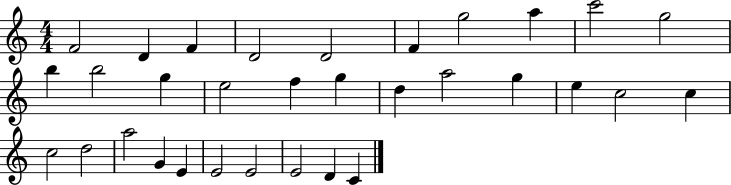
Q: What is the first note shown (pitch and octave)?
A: F4